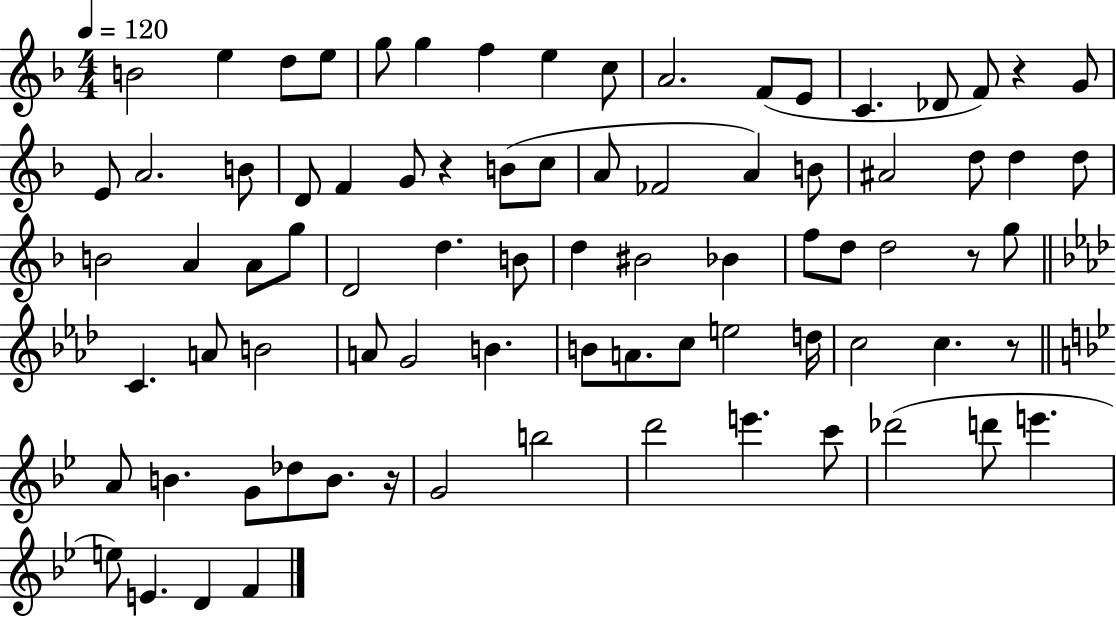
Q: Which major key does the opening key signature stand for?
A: F major